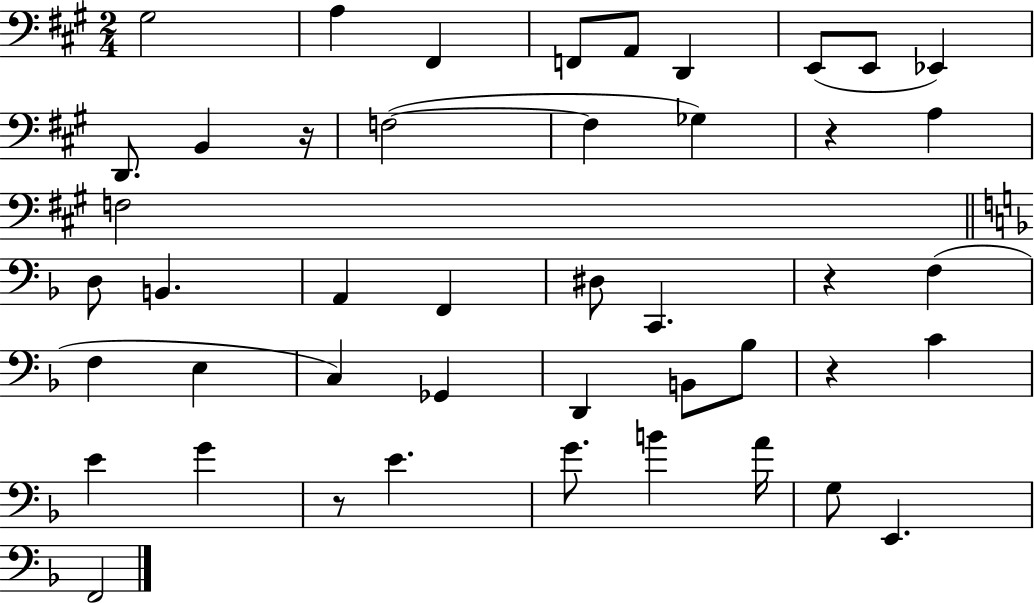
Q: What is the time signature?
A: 2/4